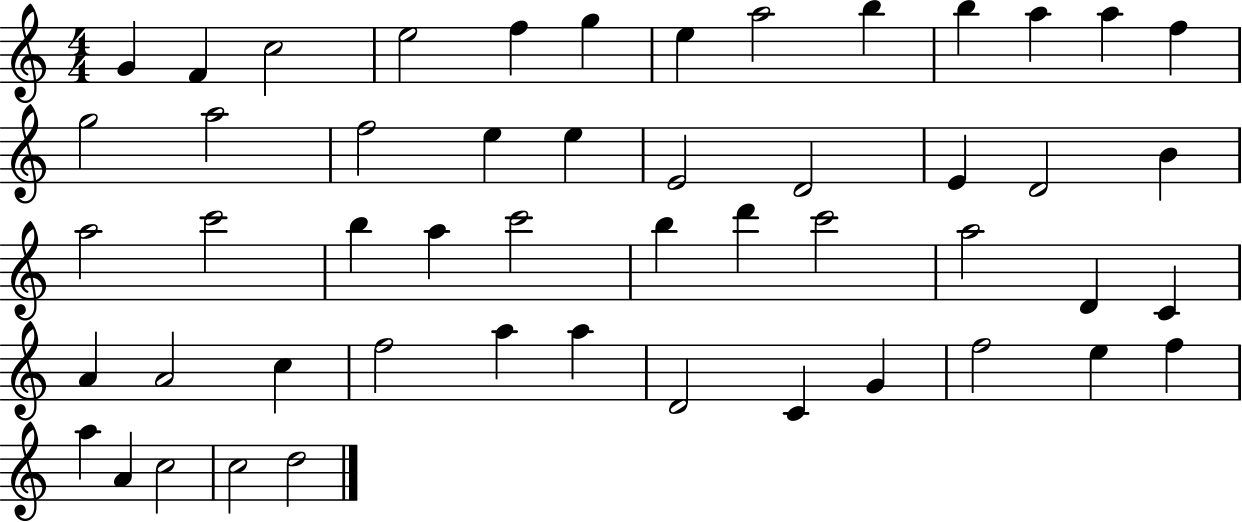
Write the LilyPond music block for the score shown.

{
  \clef treble
  \numericTimeSignature
  \time 4/4
  \key c \major
  g'4 f'4 c''2 | e''2 f''4 g''4 | e''4 a''2 b''4 | b''4 a''4 a''4 f''4 | \break g''2 a''2 | f''2 e''4 e''4 | e'2 d'2 | e'4 d'2 b'4 | \break a''2 c'''2 | b''4 a''4 c'''2 | b''4 d'''4 c'''2 | a''2 d'4 c'4 | \break a'4 a'2 c''4 | f''2 a''4 a''4 | d'2 c'4 g'4 | f''2 e''4 f''4 | \break a''4 a'4 c''2 | c''2 d''2 | \bar "|."
}